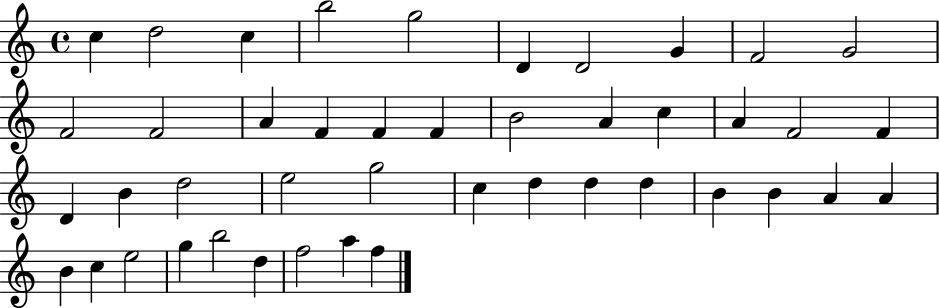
C5/q D5/h C5/q B5/h G5/h D4/q D4/h G4/q F4/h G4/h F4/h F4/h A4/q F4/q F4/q F4/q B4/h A4/q C5/q A4/q F4/h F4/q D4/q B4/q D5/h E5/h G5/h C5/q D5/q D5/q D5/q B4/q B4/q A4/q A4/q B4/q C5/q E5/h G5/q B5/h D5/q F5/h A5/q F5/q